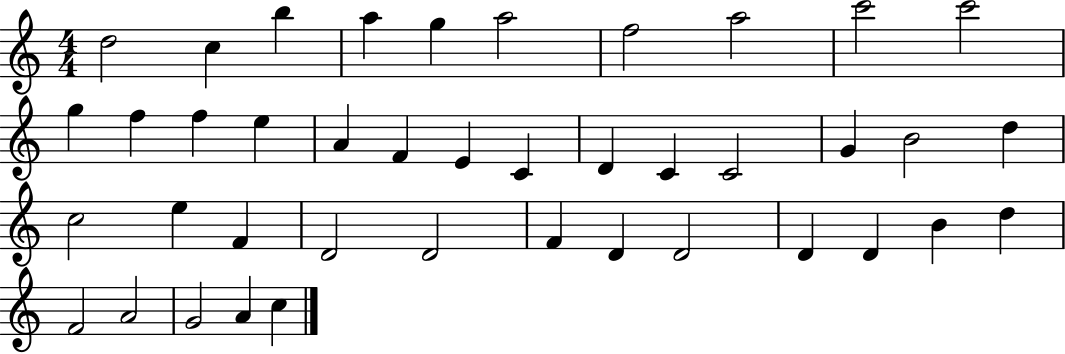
D5/h C5/q B5/q A5/q G5/q A5/h F5/h A5/h C6/h C6/h G5/q F5/q F5/q E5/q A4/q F4/q E4/q C4/q D4/q C4/q C4/h G4/q B4/h D5/q C5/h E5/q F4/q D4/h D4/h F4/q D4/q D4/h D4/q D4/q B4/q D5/q F4/h A4/h G4/h A4/q C5/q